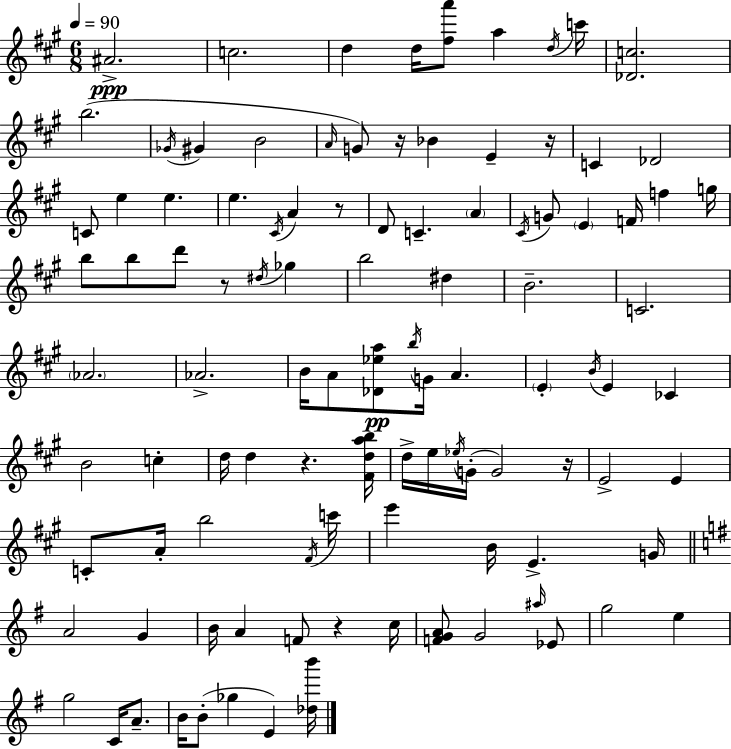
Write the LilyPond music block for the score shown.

{
  \clef treble
  \numericTimeSignature
  \time 6/8
  \key a \major
  \tempo 4 = 90
  ais'2.->\ppp | c''2. | d''4 d''16 <fis'' a'''>8 a''4 \acciaccatura { d''16 } c'''16 | <des' c''>2. | \break b''2.( | \acciaccatura { ges'16 } gis'4 b'2 | \grace { a'16 } g'8) r16 bes'4 e'4-- r16 | c'4 des'2 | \break c'8 e''4 e''4. | e''4. \acciaccatura { cis'16 } a'4 r8 | d'8 c'4.-- \parenthesize a'4 | \acciaccatura { cis'16 } g'8 \parenthesize e'4 f'16 f''4 g''16 | \break b''8 b''8 d'''8 r8 \acciaccatura { dis''16 } ges''4 | b''2 dis''4 | b'2.-- | c'2. | \break \parenthesize aes'2. | aes'2.-> | b'16 a'8 <des' ees'' a''>8\pp \acciaccatura { b''16 } g'16 a'4. | \parenthesize e'4-. \acciaccatura { b'16 } e'4 ces'4 | \break b'2 c''4-. | d''16 d''4 r4. <fis' d'' a'' b''>16 | d''16-> e''16 \acciaccatura { ees''16 }( g'16-. g'2) r16 | e'2-> e'4 | \break c'8-. a'16-. b''2 \acciaccatura { fis'16 } c'''16 | e'''4 b'16 e'4.-> g'16 | \bar "||" \break \key e \minor a'2 g'4 | b'16 a'4 f'8 r4 c''16 | <f' g' a'>8 g'2 \grace { ais''16 } ees'8 | g''2 e''4 | \break g''2 c'16 a'8.-- | b'16 b'8-.( ges''4 e'4) <des'' b'''>16 | \bar "|."
}